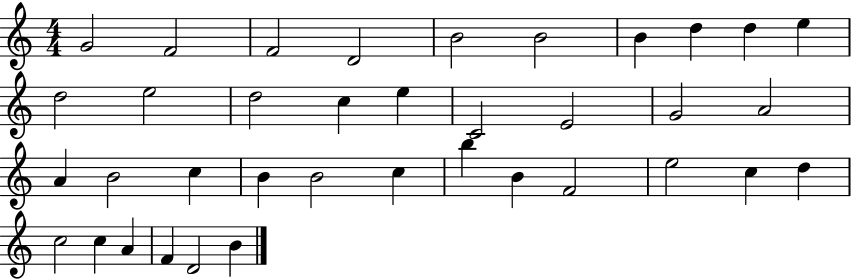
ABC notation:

X:1
T:
M:4/4
L:1/8
K:C
G4 F4 | F4 D4 | B4 B4 | B2 d2 d2 e2 |
d4 e4 | d4 c2 e2 | C4 E4 | G4 A4 |
A2 B4 c2 | B2 B4 c2 | b2 B2 F4 | e4 c2 d2 |
c4 c2 A2 | F2 D4 B2 |]